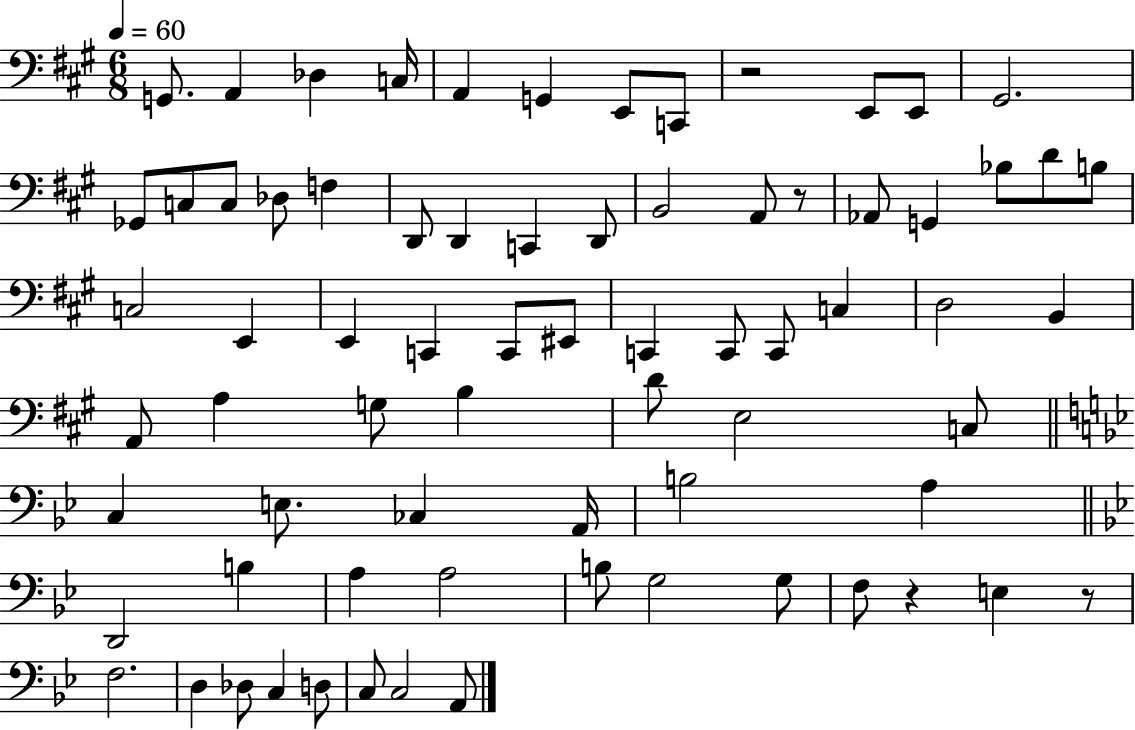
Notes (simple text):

G2/e. A2/q Db3/q C3/s A2/q G2/q E2/e C2/e R/h E2/e E2/e G#2/h. Gb2/e C3/e C3/e Db3/e F3/q D2/e D2/q C2/q D2/e B2/h A2/e R/e Ab2/e G2/q Bb3/e D4/e B3/e C3/h E2/q E2/q C2/q C2/e E#2/e C2/q C2/e C2/e C3/q D3/h B2/q A2/e A3/q G3/e B3/q D4/e E3/h C3/e C3/q E3/e. Cb3/q A2/s B3/h A3/q D2/h B3/q A3/q A3/h B3/e G3/h G3/e F3/e R/q E3/q R/e F3/h. D3/q Db3/e C3/q D3/e C3/e C3/h A2/e